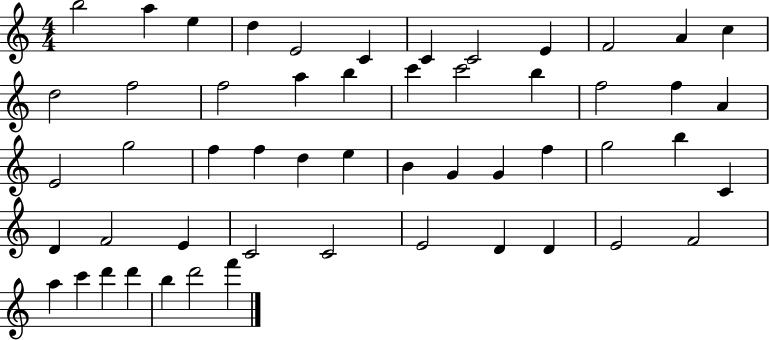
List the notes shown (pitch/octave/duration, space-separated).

B5/h A5/q E5/q D5/q E4/h C4/q C4/q C4/h E4/q F4/h A4/q C5/q D5/h F5/h F5/h A5/q B5/q C6/q C6/h B5/q F5/h F5/q A4/q E4/h G5/h F5/q F5/q D5/q E5/q B4/q G4/q G4/q F5/q G5/h B5/q C4/q D4/q F4/h E4/q C4/h C4/h E4/h D4/q D4/q E4/h F4/h A5/q C6/q D6/q D6/q B5/q D6/h F6/q